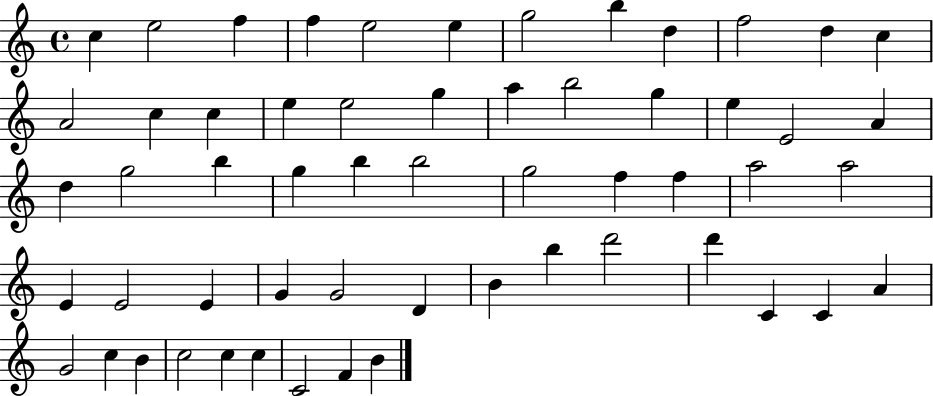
{
  \clef treble
  \time 4/4
  \defaultTimeSignature
  \key c \major
  c''4 e''2 f''4 | f''4 e''2 e''4 | g''2 b''4 d''4 | f''2 d''4 c''4 | \break a'2 c''4 c''4 | e''4 e''2 g''4 | a''4 b''2 g''4 | e''4 e'2 a'4 | \break d''4 g''2 b''4 | g''4 b''4 b''2 | g''2 f''4 f''4 | a''2 a''2 | \break e'4 e'2 e'4 | g'4 g'2 d'4 | b'4 b''4 d'''2 | d'''4 c'4 c'4 a'4 | \break g'2 c''4 b'4 | c''2 c''4 c''4 | c'2 f'4 b'4 | \bar "|."
}